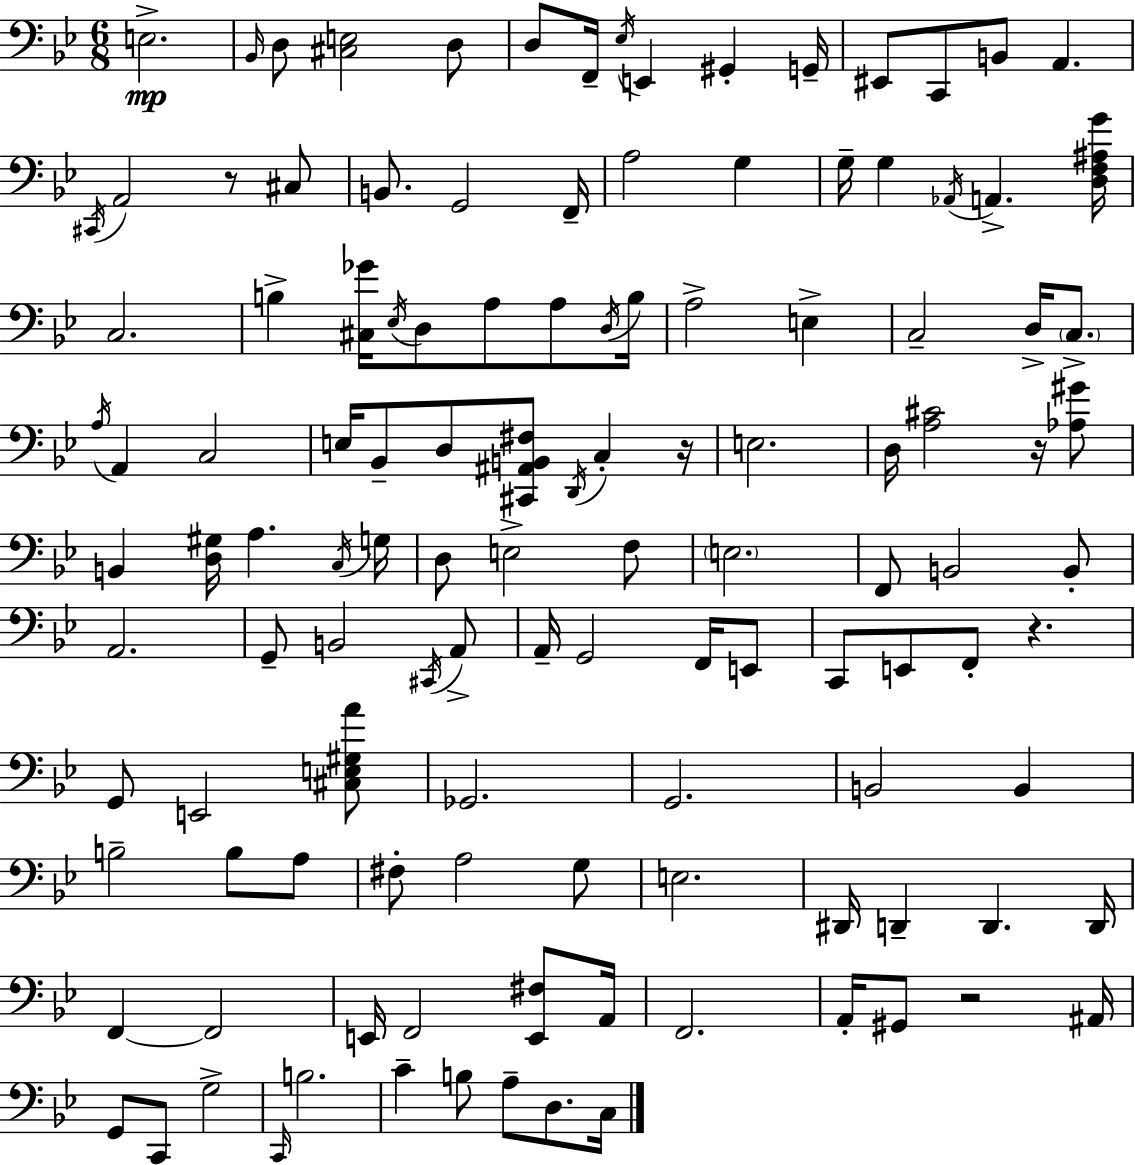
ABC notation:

X:1
T:
M:6/8
L:1/8
K:Bb clef=bass
!mp!!accent!=E,6 | {B,,/2} D, [^C,=E,]4 D, | D, !tenuto!F,,/2 {/E,/2} =E,,2 .^G,,2 !tenuto!=G,,/2 | ^E,, C,, =B,, A,,3 |
{/^C,,/2} A,,4 z ^C, | =B,,3/2 G,,4 !tenuto!F,,/2 | A,4 G,2 | !tenuto!G,/2 G,2 {/_A,,/2} !accent!=A,,3 [D,F,^A,G]/2 |
C,6 | !accent!=B,2 [^C,_G]/2 {/E,/2} D, A, A, {/D,/2} =B,/2 | !accent!A,4 !accent!=E,2 | !tenuto!C,4 !accent!D,/2 !accent!C,3/2 |
{/A,/2} A,,2 C,4 | =E,/2 !tenuto!B,, D, [^C,,^A,,=B,,^F,] {/D,,/2} .=C,2 z/2 | =E,6 | D,/2 [A,^C]4 z/2 [_A,^G] |
=B,,2 [D,^G,]/2 A,3 {/C,/2} =G,/2 | D, !accent!=E,4 F, | =E,6 | F,, =B,,4 .=B,, |
A,,6 | !tenuto!G,, =B,,4 {/^C,,/2} !accent!A,, | !tenuto!A,,/2 G,,4 F,,/2 =E,, | C,, =E,, .F,, z3 |
G,, =E,,4 [^C,=E,^G,A] | _G,,6 | G,,6 | =B,,4 =B,,2 |
!tenuto!=B,4 =B, A, | .^F, A,4 G, | =E,6 | ^D,,/2 !tenuto!=D,,2 =D,,3 =D,,/2 |
F,,2- F,,4 | =E,,/2 F,,4 [=E,,^F,] A,,/2 | F,,6 | .A,,/2 ^G,, z4 ^A,,/2 |
G,, C,, !accent!G,4 | {C,,/2} =B,6 | !tenuto!C2 =B, !tenuto!A, D,3/2 C,/2 |]